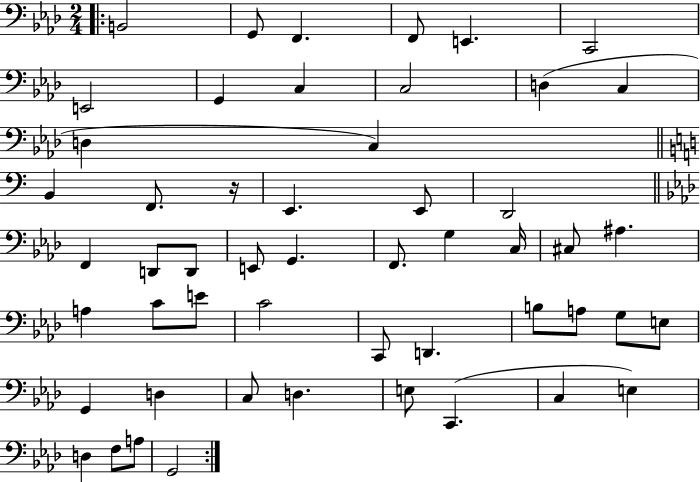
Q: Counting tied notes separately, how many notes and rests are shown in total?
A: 52